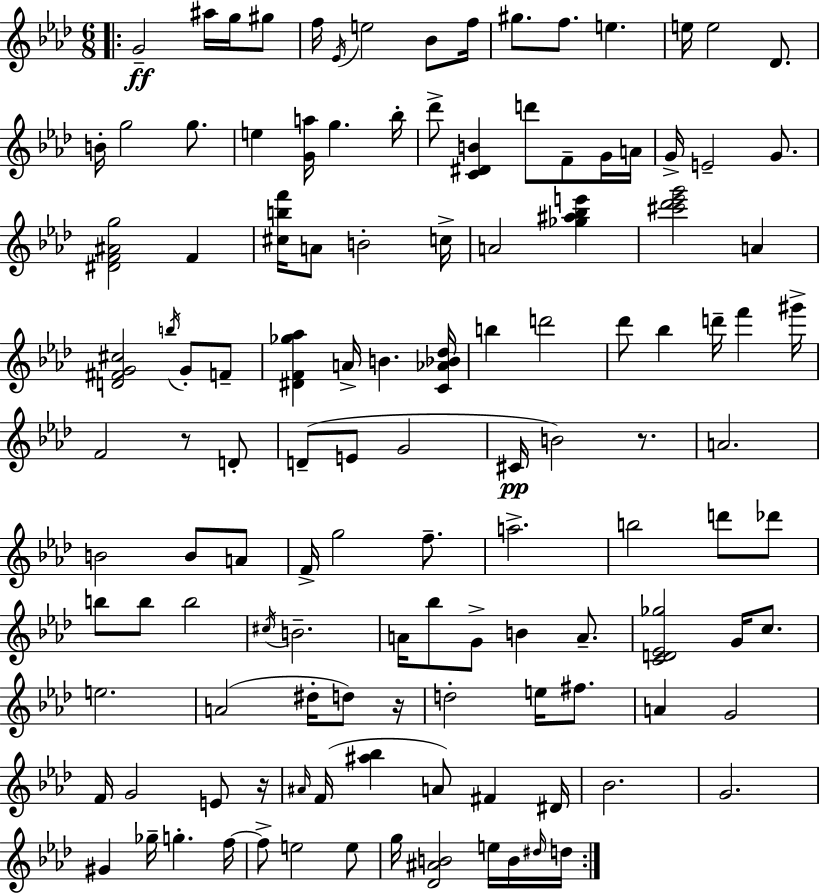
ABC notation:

X:1
T:
M:6/8
L:1/8
K:Fm
|: !ff!!tenuto!G4 ^a/2 g/2 ^g | f/2 {/E/2} =e4 B f/2 | ^g3/2 f3/2 =e3 | =e/2 =e4 D3/2 |
.=B/2 g4 g3/2 | =e2 [G=a]/2 g3 .b/2 | !accent!d' [C^D=B]2 =d' !tenuto!F G/2 =A/2 | !accent!G/2 !tenuto!=E4 G3/2 |
[^DF^Ag]4 F2 | [^c=bf']/2 =A .=B4 !accent!=c/2 | =A4 [_g^ab=e']2 | [^c'd'e'g']4 =A2 |
[=D^FG^c]4 {/=b/2} .G !tenuto!=F | [^DF_ga]2 !accent!=A/2 =B3 [C_A_B_d]/2 | =b2 =d'4 | d' b2 !tenuto!=d'/2 f'2 !accent!^g'/2 |
F4 z .=D | (!tenuto!=D =E G4 | !pp!^C/2 =B4) z3/2 | =A6 |
=B4 =B =A | !accent!F/2 g4 !tenuto!f3/2 | !accent!=a6 | =b4 =d' _d' |
=b =b =b4 | {/^c/2} !tenuto!=B6 | =A/2 b !accent!G =B2 !tenuto!=A3/2 | [C=DE_g]4 =G/2 c3/2 |
=e6 | (=A4 .^d/2 =d) z/2 | .=d4 =e/2 ^f3/2 | =A2 G4 |
F/2 G4 =E z/2 | {^A/2} (F/2 [^ab]2 =A) ^F2 ^D/2 | B6 | G6 |
^G2 !tenuto!_g/2 .=g3 f/2- | !accent!f =e4 =e | g/2 [D^A=B]4 =e/2 =B/2 {^d/2} =d/2 :|